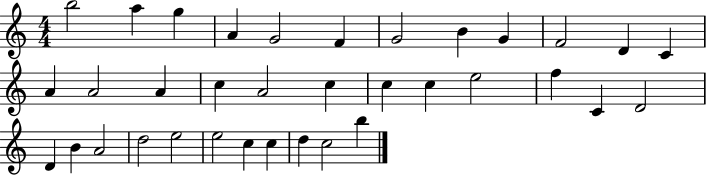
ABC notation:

X:1
T:
M:4/4
L:1/8
K:C
b4 a2 g2 | A2 G4 F2 | G4 B2 G2 | F4 D2 C2 |
A2 A4 A2 | c2 A4 c2 | c2 c2 e4 | f2 C2 D4 |
D2 B2 A4 | d4 e4 | e4 c2 c2 | d2 c4 b2 |]